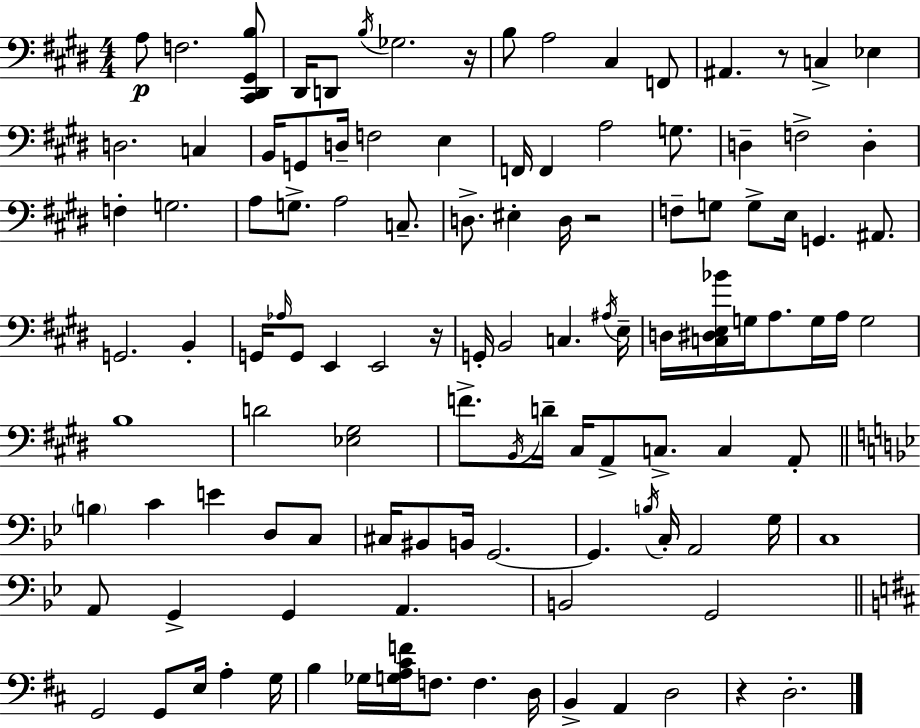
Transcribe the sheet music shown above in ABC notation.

X:1
T:
M:4/4
L:1/8
K:E clef=bass
!p!A, =F,6 [C,,D,,G,,B,] | D,,/2 =D,, {/B,/2} _G,6 z/2 | B, A,4 C,2 =F,, | ^A,,3 z !accent!=C,2 _E,2 |
=D,6 =C,2 | B,,/2 =G,, !tenuto!=D,/2 =F,4 E,2 | =F,,/2 =F,,2 A,4 =G,3/2 | !tenuto!=D,2 !accent!=F,4 .=D,2 |
.=F,2 =G,6 | A, !accent!=G,3/2 A,4 !tenuto!=C,3/2 | !accent!=D,3/2 .^E,2 =D,/2 z4 | !tenuto!=F, =G, !accent!=G, E,/2 =G,,3 ^A,,3/2 |
=G,,6 .B,,2 | =G,,/2 {_A,/2} =G,, E,,2 E,,4 z/2 | .=G,,/2 B,,4 =C,3 {/^A,/2} !tenuto!E,/2 | =D,/2 [=C,^D,E,_B]/2 =G,/2 A,3/2 =G,/2 A,/2 =G,4 |
B,8 | =D4 [_E,G,]4 | !accent!=F3/2 {/B,,/2} !tenuto!=D/2 C,/2 !accent!A,, !accent!=C,3/2 =C,2 .A,, ||
K:Gm clef=bass
=B,2 C2 =E2 D, C, | ^C,/2 ^B,, =B,,/2 G,,6- | G,,3 {/=B,/2} .C,/2 A,,4 G,/2 | C,8 |
A,, !accent!G,,2 G,,2 A,,3 | =B,,4 G,,4 ||
K:D clef=bass
G,,4 G,, E,/2 .A,2 G,/2 | B,2 _G,/2 [=G,A,C=F]/2 =F,3/2 =F,3 D,/2 | !accent!B,,2 A,,2 D,4 | z2 .D,6 |]